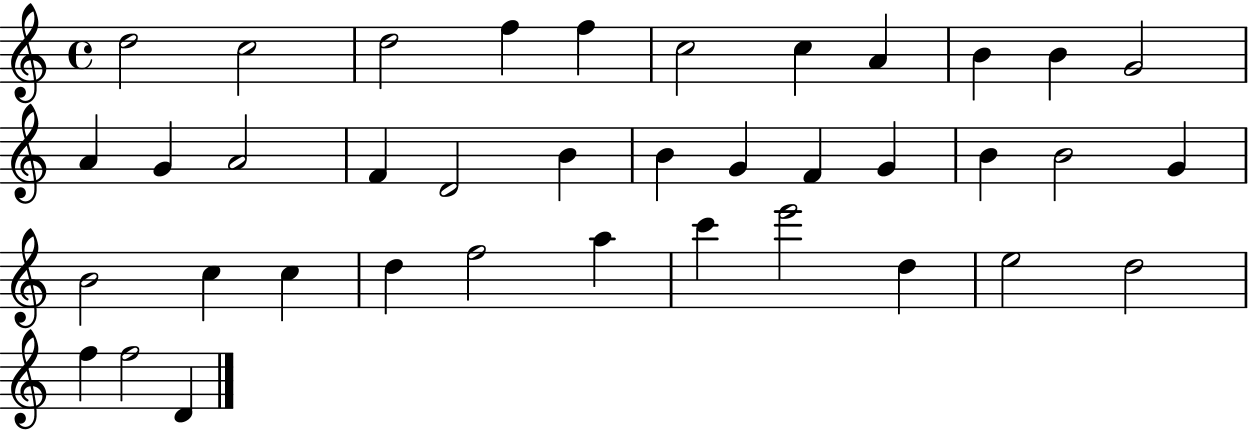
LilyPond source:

{
  \clef treble
  \time 4/4
  \defaultTimeSignature
  \key c \major
  d''2 c''2 | d''2 f''4 f''4 | c''2 c''4 a'4 | b'4 b'4 g'2 | \break a'4 g'4 a'2 | f'4 d'2 b'4 | b'4 g'4 f'4 g'4 | b'4 b'2 g'4 | \break b'2 c''4 c''4 | d''4 f''2 a''4 | c'''4 e'''2 d''4 | e''2 d''2 | \break f''4 f''2 d'4 | \bar "|."
}